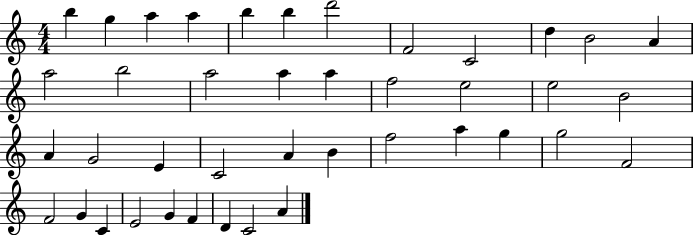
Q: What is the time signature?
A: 4/4